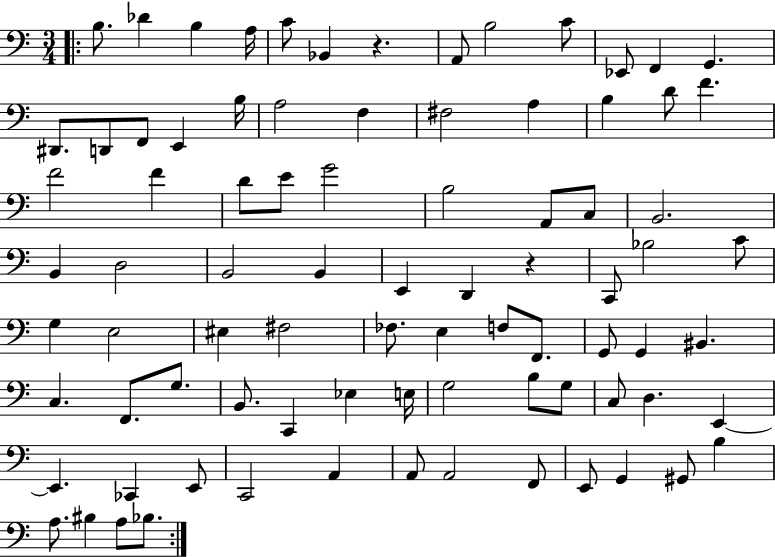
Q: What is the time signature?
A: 3/4